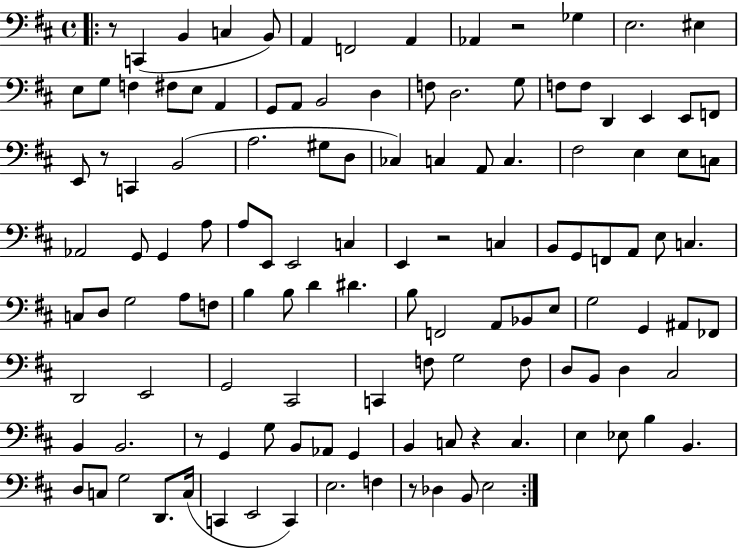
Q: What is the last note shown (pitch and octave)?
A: E3